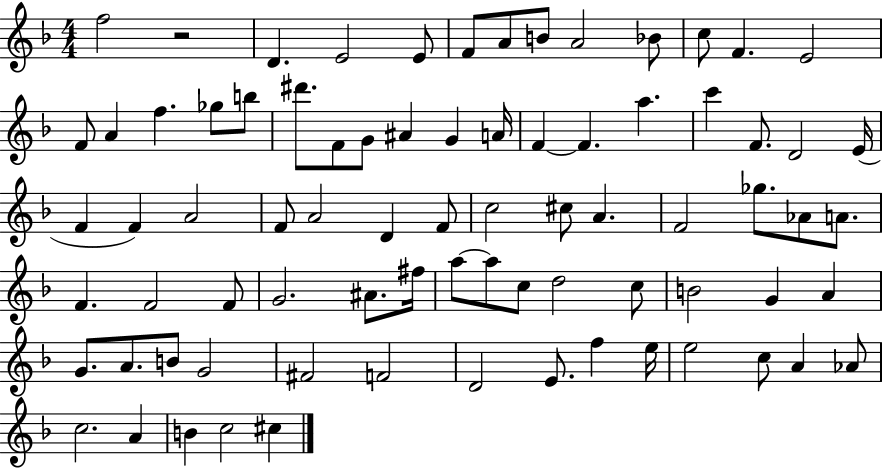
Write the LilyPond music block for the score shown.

{
  \clef treble
  \numericTimeSignature
  \time 4/4
  \key f \major
  f''2 r2 | d'4. e'2 e'8 | f'8 a'8 b'8 a'2 bes'8 | c''8 f'4. e'2 | \break f'8 a'4 f''4. ges''8 b''8 | dis'''8. f'8 g'8 ais'4 g'4 a'16 | f'4~ f'4. a''4. | c'''4 f'8. d'2 e'16( | \break f'4 f'4) a'2 | f'8 a'2 d'4 f'8 | c''2 cis''8 a'4. | f'2 ges''8. aes'8 a'8. | \break f'4. f'2 f'8 | g'2. ais'8. fis''16 | a''8~ a''8 c''8 d''2 c''8 | b'2 g'4 a'4 | \break g'8. a'8. b'8 g'2 | fis'2 f'2 | d'2 e'8. f''4 e''16 | e''2 c''8 a'4 aes'8 | \break c''2. a'4 | b'4 c''2 cis''4 | \bar "|."
}